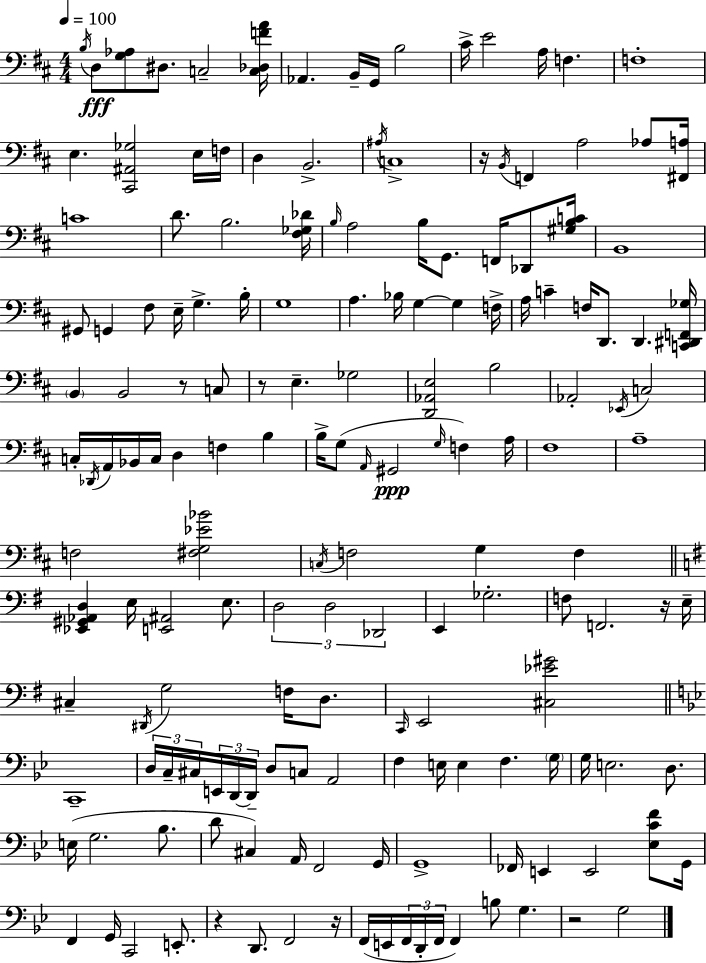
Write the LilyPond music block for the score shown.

{
  \clef bass
  \numericTimeSignature
  \time 4/4
  \key d \major
  \tempo 4 = 100
  \acciaccatura { b16 }\fff d8 <g aes>8 dis8. c2-- <c des f' a'>16 | aes,4. b,16-- g,16 b2 | cis'16-> e'2 a16 f4. | f1-. | \break e4. <cis, ais, ges>2 e16 f16 | d4 b,2.-> | \acciaccatura { ais16 } c1-> | r16 \acciaccatura { b,16 } f,4 a2 aes8 <fis, a>16 | \break c'1 | d'8. b2. <fis ges des'>16 | \grace { b16 } a2 b16 g,8. f,16 des,8 <gis b c'>16 | b,1 | \break gis,8 g,4 fis8 e16-- g4.-> b16-. | g1 | a4. bes16 g4~ g4 f16-> | a16 c'4-- f16 d,8. d,4. <c, dis, f, ges>16 | \break \parenthesize b,4 b,2 r8 c8 | r8 e4.-- ges2 | <d, aes, e>2 b2 | aes,2-. \acciaccatura { ees,16 } c2 | \break c16-. \acciaccatura { des,16 } a,16 bes,16 c16 d4 f4 b4 | b16-> g8( \grace { a,16 } gis,2\ppp \grace { g16 }) f4 a16 | fis1 | a1-- | \break f2 <fis g ees' bes'>2 | \acciaccatura { c16 } f2 g4 f4 | \bar "||" \break \key g \major <ees, gis, aes, d>4 e16 <e, ais,>2 e8. | \tuplet 3/2 { d2 d2 des,2 } | e,4 ges2.-. | f8 f,2. r16 e16-- | \break cis4-- \acciaccatura { dis,16 } g2 f16 d8. | \grace { c,16 } e,2 <cis ees' gis'>2 | \bar "||" \break \key g \minor c,1-- | \tuplet 3/2 { d16 c16-- cis16 } \tuplet 3/2 { e,16 d,16~ d,16-- } d8 c8 a,2 | f4 e16 e4 f4. \parenthesize g16 | g16 e2. d8. | \break e16( g2. bes8. | d'8 cis4) a,16 f,2 g,16 | g,1-> | fes,16 e,4 e,2 <ees c' f'>8 g,16 | \break f,4 g,16 c,2 e,8.-. | r4 d,8. f,2 r16 | f,16( e,16 \tuplet 3/2 { f,16 d,16-. f,16 } f,4) b8 g4. | r2 g2 | \break \bar "|."
}